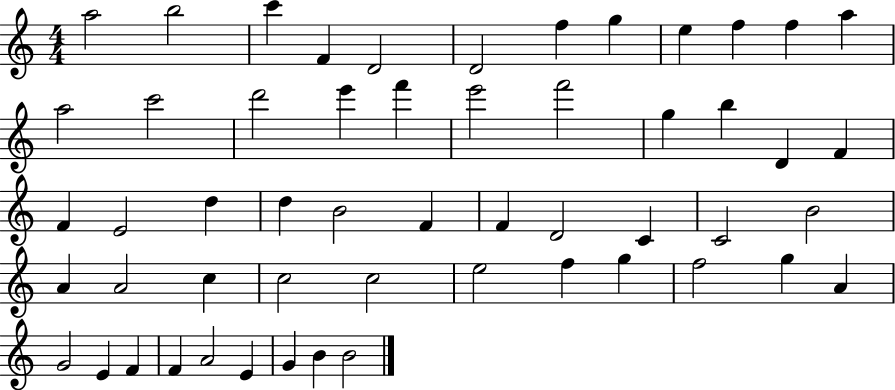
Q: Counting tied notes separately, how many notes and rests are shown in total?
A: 54